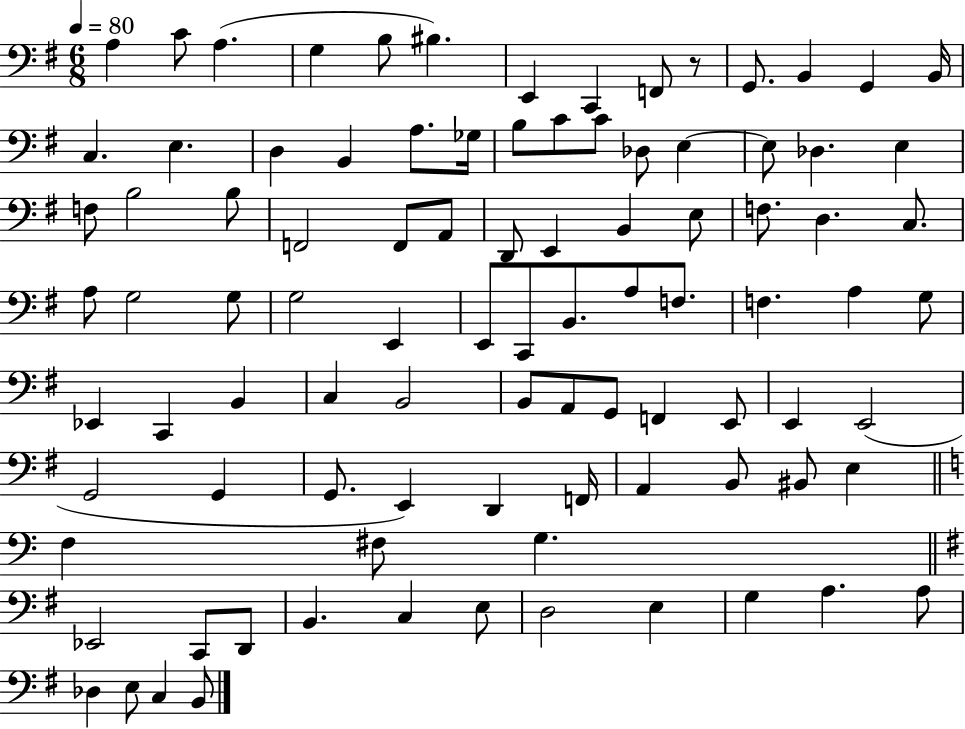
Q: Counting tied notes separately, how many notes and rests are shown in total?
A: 94